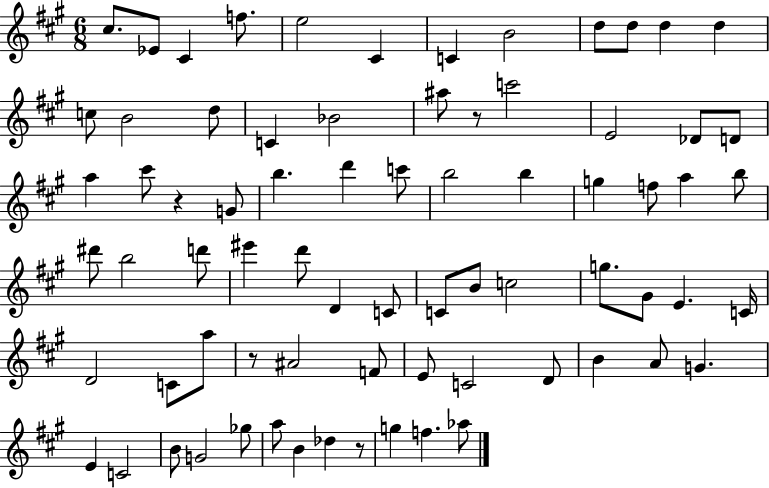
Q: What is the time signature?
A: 6/8